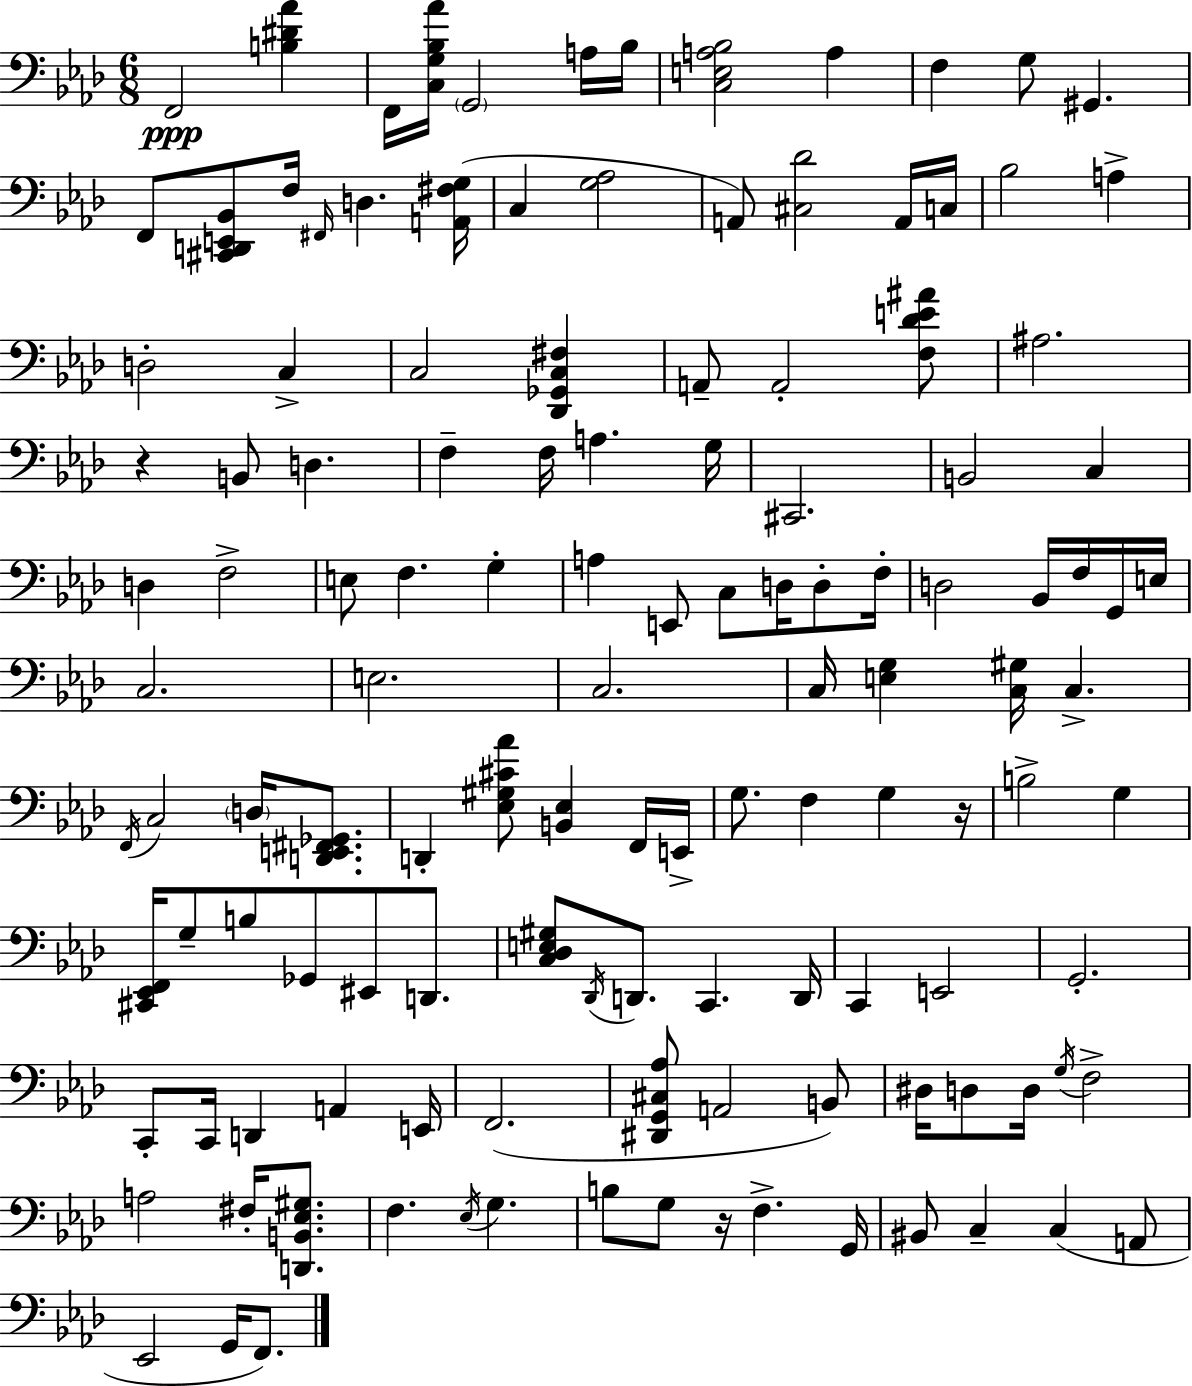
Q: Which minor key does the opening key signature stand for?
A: F minor